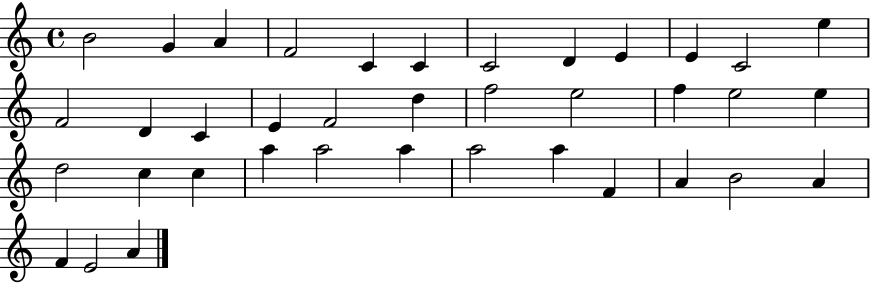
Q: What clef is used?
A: treble